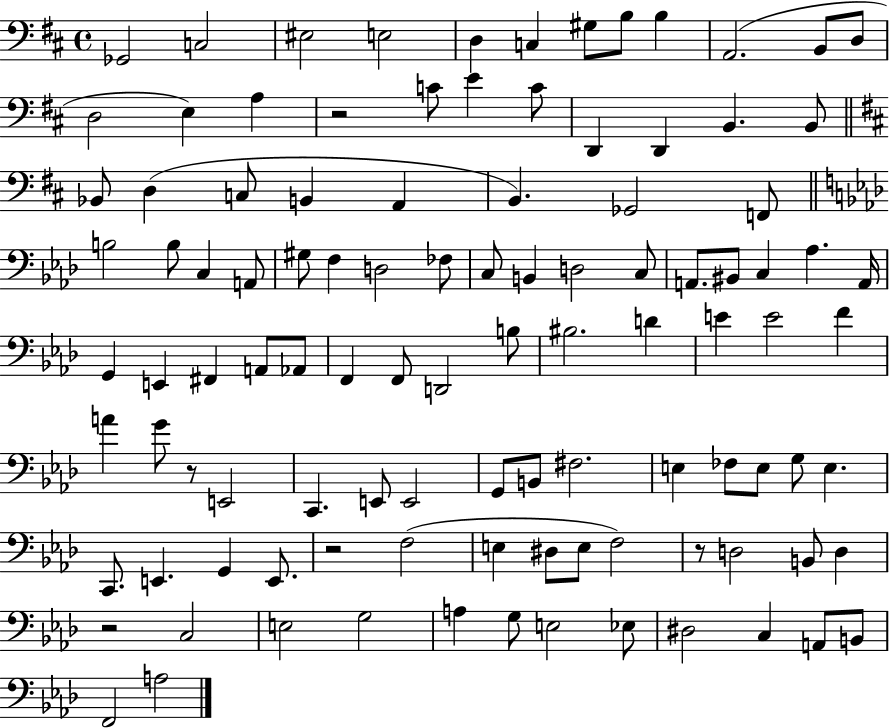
X:1
T:
M:C
L:1/8
K:D clef=bass
_G,,4 =C,4 | ^E,4 =E,4 | D,2 =C,2 ^G, B, B,2 | (A,,6 B,, D, |
D,4 E,2) A,2 | z4 =C E2 =C | D,,2 D,,2 B,,3 B,, ||
K:D clef=bass
_B,, (D,2 =C, =B,,2 A,,2 | B,,3) _G,,4 =F,, ||
K:Ab clef=bass
=B,4 =B, C,2 =A,, | ^G, F,2 =D,4 _F, | C, =B,,2 =D,4 C, | =A,,3/2 ^B,, C,2 _A,3 =A,,/2 |
G,,2 =E,,2 ^F,,2 =A,, _A,, | F,,2 F,, =D,,4 =B, | ^B,6 =D2 | =E2 =E4 F2 |
=A2 G z =E,,4 | C,,3 =E,, =E,,4 | G,, =B,, ^F,6 | =E,2 _F, =E, G, =E,3 |
C,,3/2 =E,,3 G,,2 =E,,3/2 | z4 (F,4 | =E,2 ^D, =E, F,4) | z =D,4 =B,, =D,2 |
z4 C,4 | =E,4 G,4 | =A,2 G, =E,4 _E, | ^D,4 C,2 =A,, =B,, |
F,,4 =A,4 |]